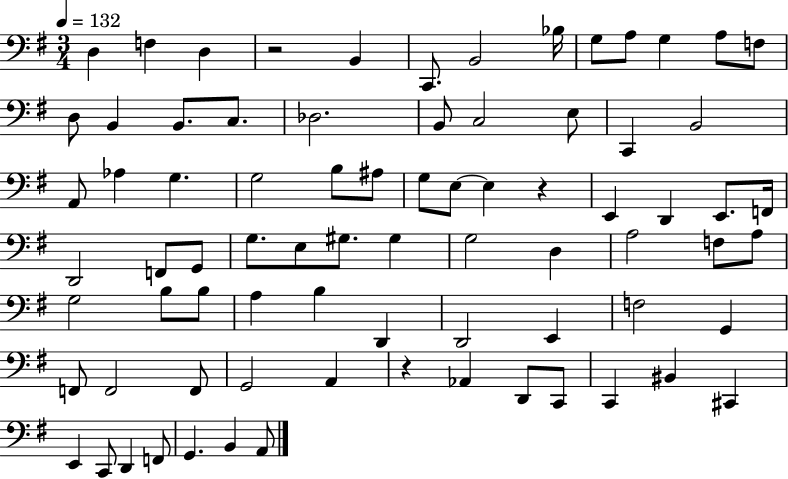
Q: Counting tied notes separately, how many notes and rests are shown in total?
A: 78